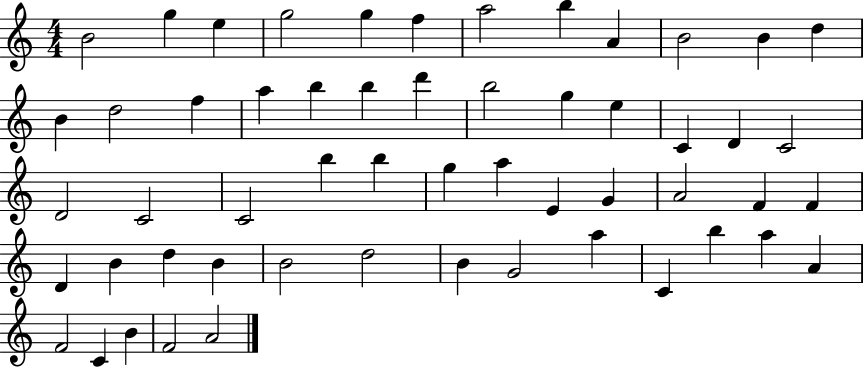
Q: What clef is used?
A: treble